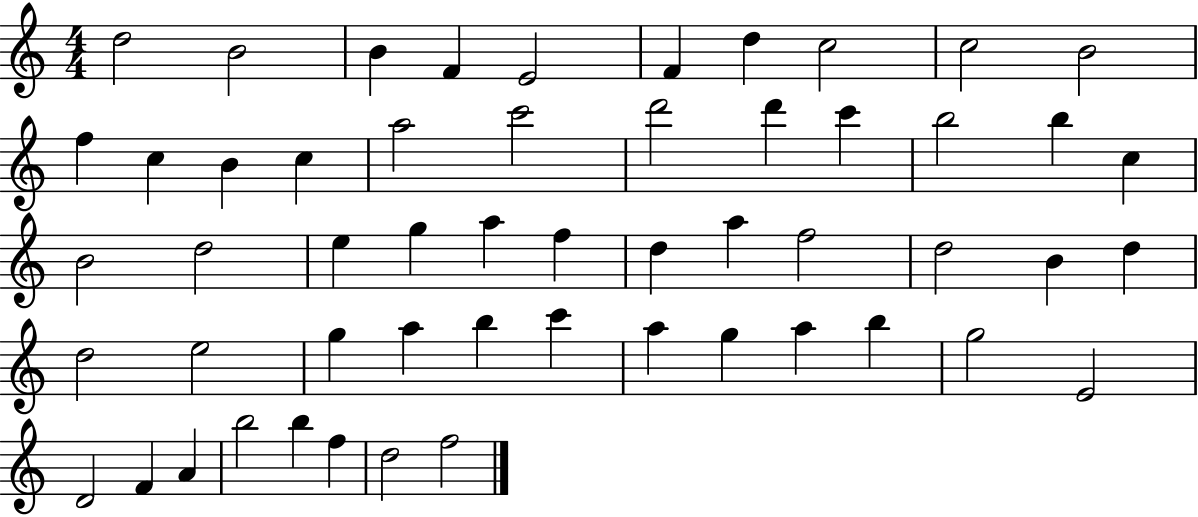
D5/h B4/h B4/q F4/q E4/h F4/q D5/q C5/h C5/h B4/h F5/q C5/q B4/q C5/q A5/h C6/h D6/h D6/q C6/q B5/h B5/q C5/q B4/h D5/h E5/q G5/q A5/q F5/q D5/q A5/q F5/h D5/h B4/q D5/q D5/h E5/h G5/q A5/q B5/q C6/q A5/q G5/q A5/q B5/q G5/h E4/h D4/h F4/q A4/q B5/h B5/q F5/q D5/h F5/h